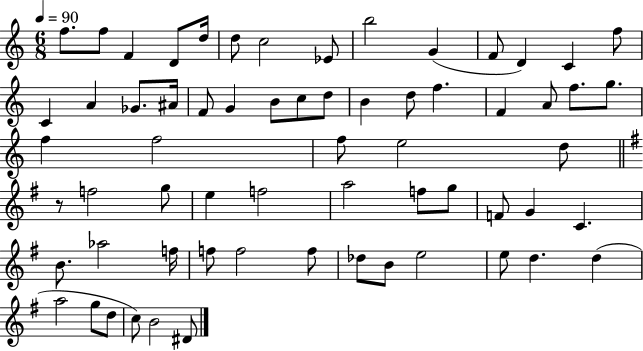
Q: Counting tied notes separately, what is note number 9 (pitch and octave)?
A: B5